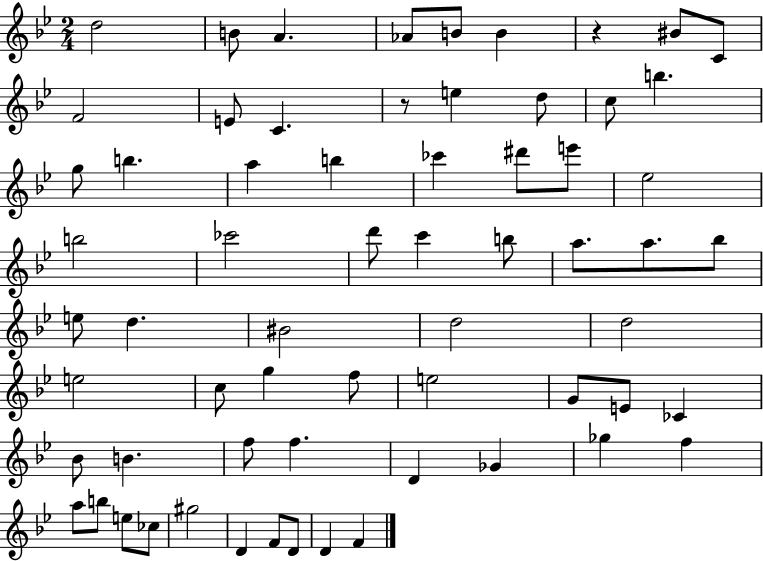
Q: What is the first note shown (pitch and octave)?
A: D5